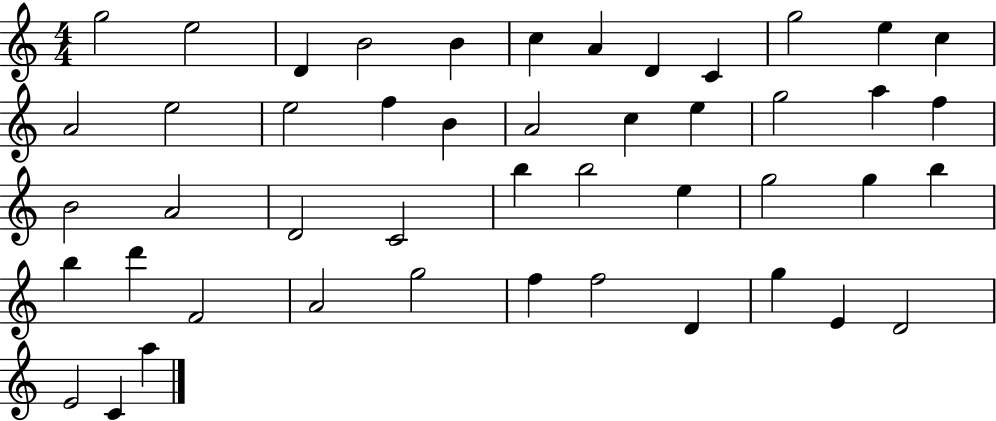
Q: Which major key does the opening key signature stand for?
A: C major